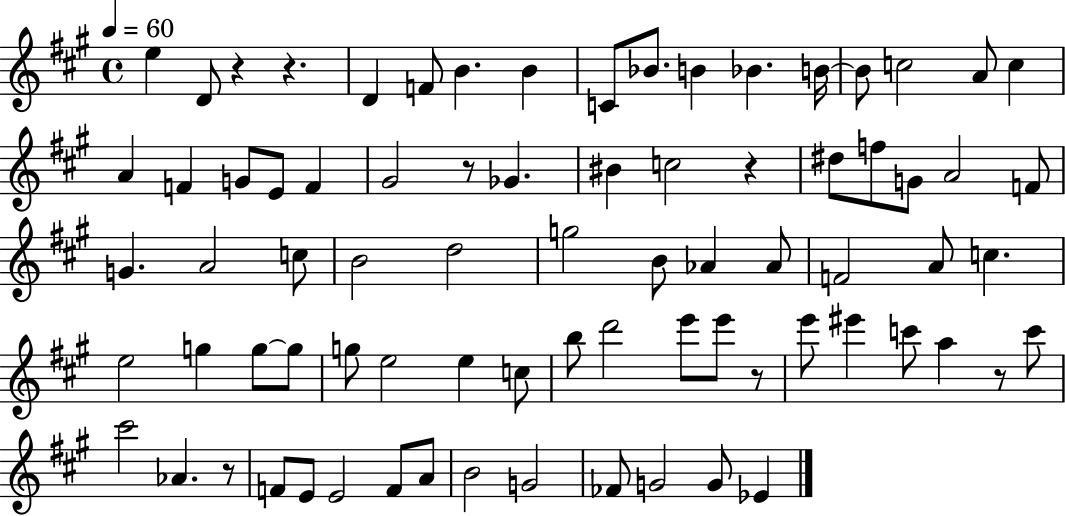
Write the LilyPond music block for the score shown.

{
  \clef treble
  \time 4/4
  \defaultTimeSignature
  \key a \major
  \tempo 4 = 60
  e''4 d'8 r4 r4. | d'4 f'8 b'4. b'4 | c'8 bes'8. b'4 bes'4. b'16~ | b'8 c''2 a'8 c''4 | \break a'4 f'4 g'8 e'8 f'4 | gis'2 r8 ges'4. | bis'4 c''2 r4 | dis''8 f''8 g'8 a'2 f'8 | \break g'4. a'2 c''8 | b'2 d''2 | g''2 b'8 aes'4 aes'8 | f'2 a'8 c''4. | \break e''2 g''4 g''8~ g''8 | g''8 e''2 e''4 c''8 | b''8 d'''2 e'''8 e'''8 r8 | e'''8 eis'''4 c'''8 a''4 r8 c'''8 | \break cis'''2 aes'4. r8 | f'8 e'8 e'2 f'8 a'8 | b'2 g'2 | fes'8 g'2 g'8 ees'4 | \break \bar "|."
}